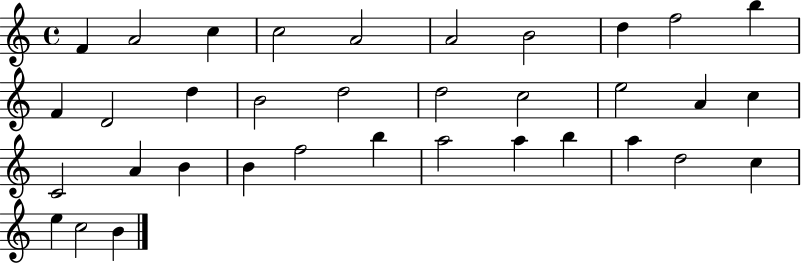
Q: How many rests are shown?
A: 0